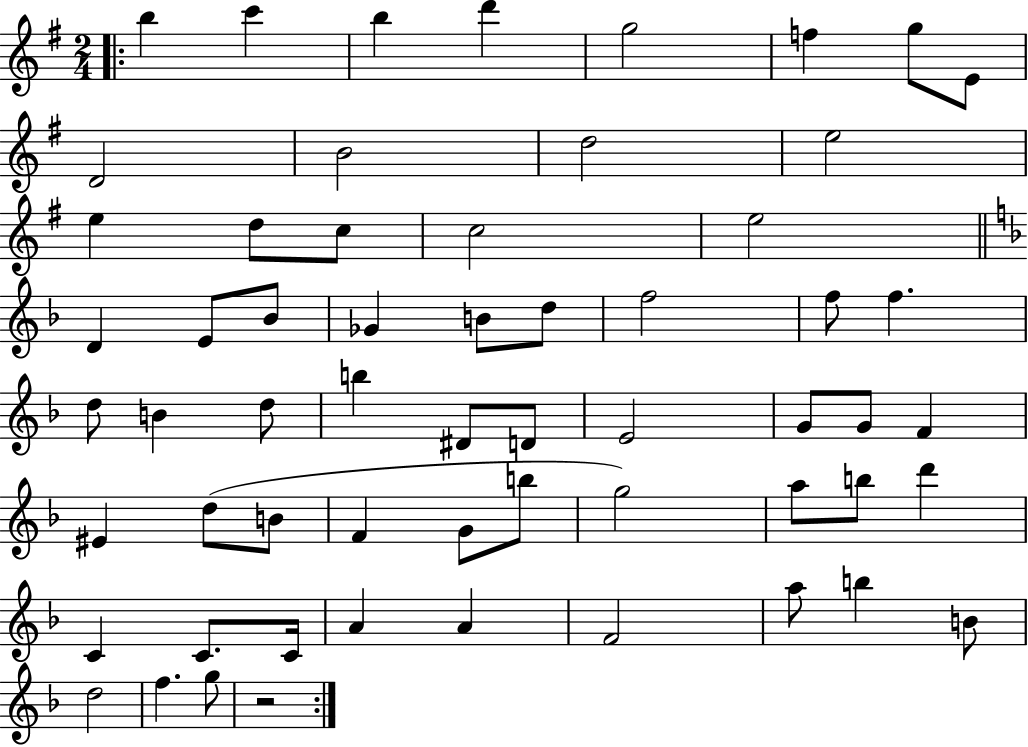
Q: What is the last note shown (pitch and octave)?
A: G5